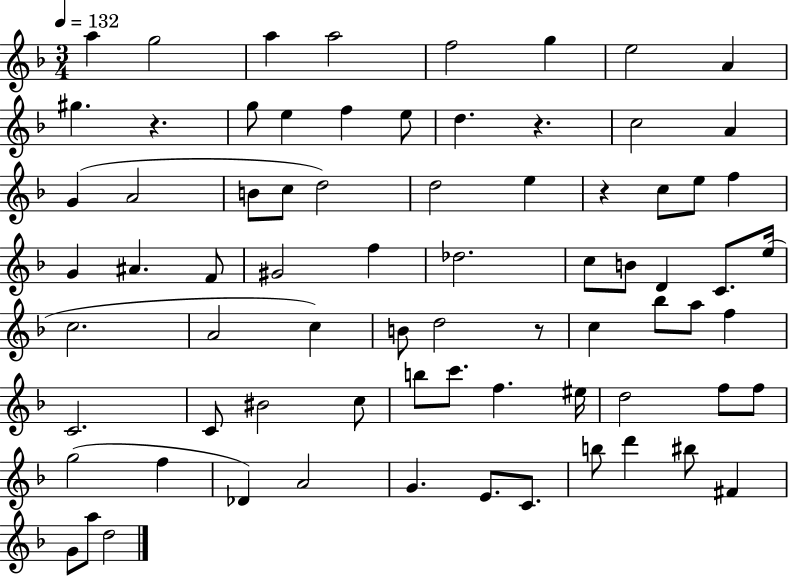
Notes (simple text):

A5/q G5/h A5/q A5/h F5/h G5/q E5/h A4/q G#5/q. R/q. G5/e E5/q F5/q E5/e D5/q. R/q. C5/h A4/q G4/q A4/h B4/e C5/e D5/h D5/h E5/q R/q C5/e E5/e F5/q G4/q A#4/q. F4/e G#4/h F5/q Db5/h. C5/e B4/e D4/q C4/e. E5/s C5/h. A4/h C5/q B4/e D5/h R/e C5/q Bb5/e A5/e F5/q C4/h. C4/e B#4/h C5/e B5/e C6/e. F5/q. E#5/s D5/h F5/e F5/e G5/h F5/q Db4/q A4/h G4/q. E4/e. C4/e. B5/e D6/q B#5/e F#4/q G4/e A5/e D5/h